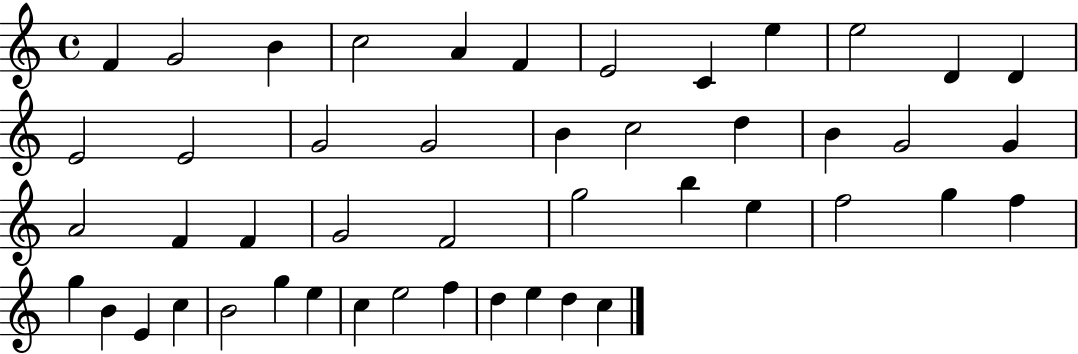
X:1
T:
M:C
L:1/8
K:C
F2 G4 B2 | c4 A2 F2 | E4 C2 e2 | e4 D2 D2 |
E4 E4 | G4 G4 | B2 c4 d2 | B2 G4 G2 |
A4 F2 F2 | G4 F4 | g4 b2 e2 | f4 g2 f2 |
g2 B2 E2 c2 | B4 g2 e2 | c2 e4 f2 | d2 e2 d2 c2 |]